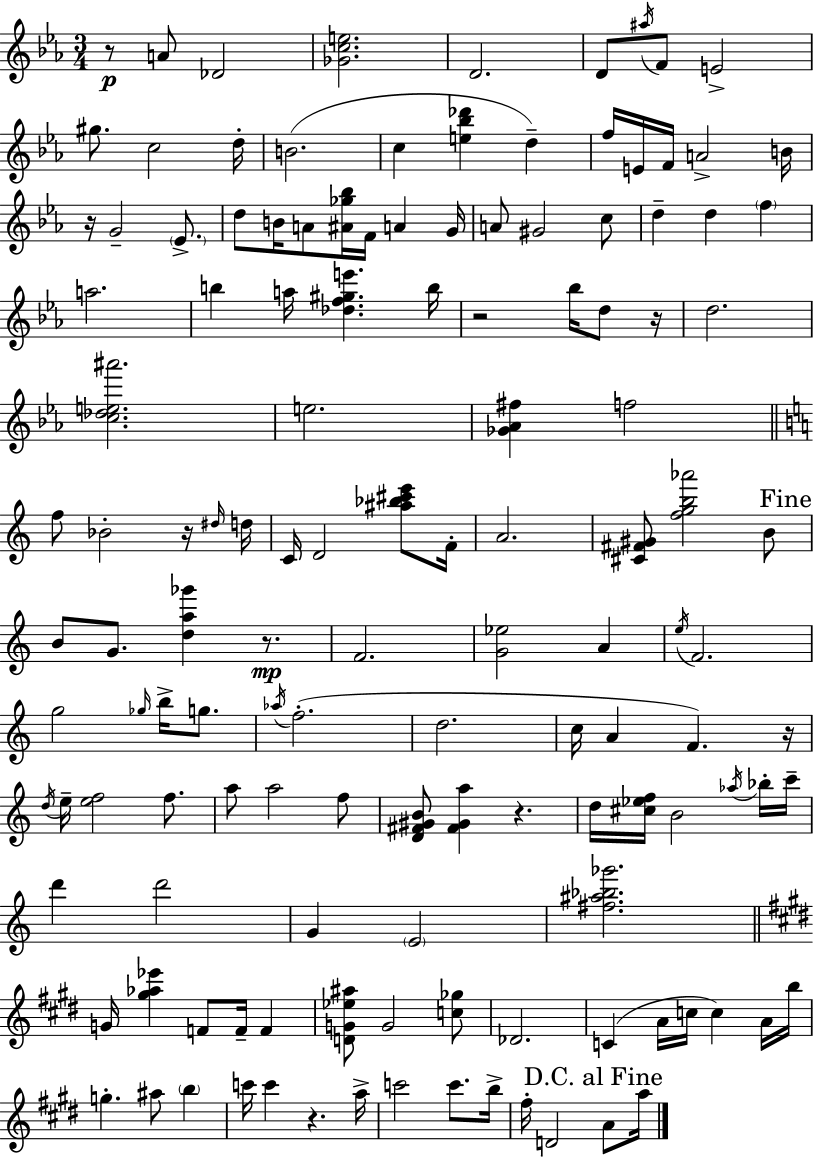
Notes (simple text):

R/e A4/e Db4/h [Gb4,C5,E5]/h. D4/h. D4/e {A#5/s} F4/e E4/h G#5/e. C5/h D5/s B4/h. C5/q [E5,Bb5,Db6]/q D5/q F5/s E4/s F4/s A4/h B4/s R/s G4/h Eb4/e. D5/e B4/s A4/e [A#4,Gb5,Bb5]/s F4/s A4/q G4/s A4/e G#4/h C5/e D5/q D5/q F5/q A5/h. B5/q A5/s [Db5,F5,G#5,E6]/q. B5/s R/h Bb5/s D5/e R/s D5/h. [C5,Db5,E5,A#6]/h. E5/h. [Gb4,Ab4,F#5]/q F5/h F5/e Bb4/h R/s {D#5/s} D5/s C4/s D4/h [A#5,Bb5,C#6,E6]/e F4/s A4/h. [C#4,F#4,G#4]/e [F5,G5,B5,Ab6]/h B4/e B4/e G4/e. [D5,A5,Gb6]/q R/e. F4/h. [G4,Eb5]/h A4/q {E5/s} F4/h. G5/h {Gb5/s} B5/s G5/e. {Ab5/s} F5/h. D5/h. C5/s A4/q F4/q. R/s {D5/s} E5/s [E5,F5]/h F5/e. A5/e A5/h F5/e [D4,F#4,G#4,B4]/e [F#4,G#4,A5]/q R/q. D5/s [C#5,Eb5,F5]/s B4/h {Ab5/s} Bb5/s C6/s D6/q D6/h G4/q E4/h [F#5,A#5,Bb5,Gb6]/h. G4/s [G#5,Ab5,Eb6]/q F4/e F4/s F4/q [D4,G4,Eb5,A#5]/e G4/h [C5,Gb5]/e Db4/h. C4/q A4/s C5/s C5/q A4/s B5/s G5/q. A#5/e B5/q C6/s C6/q R/q. A5/s C6/h C6/e. B5/s F#5/s D4/h A4/e A5/s